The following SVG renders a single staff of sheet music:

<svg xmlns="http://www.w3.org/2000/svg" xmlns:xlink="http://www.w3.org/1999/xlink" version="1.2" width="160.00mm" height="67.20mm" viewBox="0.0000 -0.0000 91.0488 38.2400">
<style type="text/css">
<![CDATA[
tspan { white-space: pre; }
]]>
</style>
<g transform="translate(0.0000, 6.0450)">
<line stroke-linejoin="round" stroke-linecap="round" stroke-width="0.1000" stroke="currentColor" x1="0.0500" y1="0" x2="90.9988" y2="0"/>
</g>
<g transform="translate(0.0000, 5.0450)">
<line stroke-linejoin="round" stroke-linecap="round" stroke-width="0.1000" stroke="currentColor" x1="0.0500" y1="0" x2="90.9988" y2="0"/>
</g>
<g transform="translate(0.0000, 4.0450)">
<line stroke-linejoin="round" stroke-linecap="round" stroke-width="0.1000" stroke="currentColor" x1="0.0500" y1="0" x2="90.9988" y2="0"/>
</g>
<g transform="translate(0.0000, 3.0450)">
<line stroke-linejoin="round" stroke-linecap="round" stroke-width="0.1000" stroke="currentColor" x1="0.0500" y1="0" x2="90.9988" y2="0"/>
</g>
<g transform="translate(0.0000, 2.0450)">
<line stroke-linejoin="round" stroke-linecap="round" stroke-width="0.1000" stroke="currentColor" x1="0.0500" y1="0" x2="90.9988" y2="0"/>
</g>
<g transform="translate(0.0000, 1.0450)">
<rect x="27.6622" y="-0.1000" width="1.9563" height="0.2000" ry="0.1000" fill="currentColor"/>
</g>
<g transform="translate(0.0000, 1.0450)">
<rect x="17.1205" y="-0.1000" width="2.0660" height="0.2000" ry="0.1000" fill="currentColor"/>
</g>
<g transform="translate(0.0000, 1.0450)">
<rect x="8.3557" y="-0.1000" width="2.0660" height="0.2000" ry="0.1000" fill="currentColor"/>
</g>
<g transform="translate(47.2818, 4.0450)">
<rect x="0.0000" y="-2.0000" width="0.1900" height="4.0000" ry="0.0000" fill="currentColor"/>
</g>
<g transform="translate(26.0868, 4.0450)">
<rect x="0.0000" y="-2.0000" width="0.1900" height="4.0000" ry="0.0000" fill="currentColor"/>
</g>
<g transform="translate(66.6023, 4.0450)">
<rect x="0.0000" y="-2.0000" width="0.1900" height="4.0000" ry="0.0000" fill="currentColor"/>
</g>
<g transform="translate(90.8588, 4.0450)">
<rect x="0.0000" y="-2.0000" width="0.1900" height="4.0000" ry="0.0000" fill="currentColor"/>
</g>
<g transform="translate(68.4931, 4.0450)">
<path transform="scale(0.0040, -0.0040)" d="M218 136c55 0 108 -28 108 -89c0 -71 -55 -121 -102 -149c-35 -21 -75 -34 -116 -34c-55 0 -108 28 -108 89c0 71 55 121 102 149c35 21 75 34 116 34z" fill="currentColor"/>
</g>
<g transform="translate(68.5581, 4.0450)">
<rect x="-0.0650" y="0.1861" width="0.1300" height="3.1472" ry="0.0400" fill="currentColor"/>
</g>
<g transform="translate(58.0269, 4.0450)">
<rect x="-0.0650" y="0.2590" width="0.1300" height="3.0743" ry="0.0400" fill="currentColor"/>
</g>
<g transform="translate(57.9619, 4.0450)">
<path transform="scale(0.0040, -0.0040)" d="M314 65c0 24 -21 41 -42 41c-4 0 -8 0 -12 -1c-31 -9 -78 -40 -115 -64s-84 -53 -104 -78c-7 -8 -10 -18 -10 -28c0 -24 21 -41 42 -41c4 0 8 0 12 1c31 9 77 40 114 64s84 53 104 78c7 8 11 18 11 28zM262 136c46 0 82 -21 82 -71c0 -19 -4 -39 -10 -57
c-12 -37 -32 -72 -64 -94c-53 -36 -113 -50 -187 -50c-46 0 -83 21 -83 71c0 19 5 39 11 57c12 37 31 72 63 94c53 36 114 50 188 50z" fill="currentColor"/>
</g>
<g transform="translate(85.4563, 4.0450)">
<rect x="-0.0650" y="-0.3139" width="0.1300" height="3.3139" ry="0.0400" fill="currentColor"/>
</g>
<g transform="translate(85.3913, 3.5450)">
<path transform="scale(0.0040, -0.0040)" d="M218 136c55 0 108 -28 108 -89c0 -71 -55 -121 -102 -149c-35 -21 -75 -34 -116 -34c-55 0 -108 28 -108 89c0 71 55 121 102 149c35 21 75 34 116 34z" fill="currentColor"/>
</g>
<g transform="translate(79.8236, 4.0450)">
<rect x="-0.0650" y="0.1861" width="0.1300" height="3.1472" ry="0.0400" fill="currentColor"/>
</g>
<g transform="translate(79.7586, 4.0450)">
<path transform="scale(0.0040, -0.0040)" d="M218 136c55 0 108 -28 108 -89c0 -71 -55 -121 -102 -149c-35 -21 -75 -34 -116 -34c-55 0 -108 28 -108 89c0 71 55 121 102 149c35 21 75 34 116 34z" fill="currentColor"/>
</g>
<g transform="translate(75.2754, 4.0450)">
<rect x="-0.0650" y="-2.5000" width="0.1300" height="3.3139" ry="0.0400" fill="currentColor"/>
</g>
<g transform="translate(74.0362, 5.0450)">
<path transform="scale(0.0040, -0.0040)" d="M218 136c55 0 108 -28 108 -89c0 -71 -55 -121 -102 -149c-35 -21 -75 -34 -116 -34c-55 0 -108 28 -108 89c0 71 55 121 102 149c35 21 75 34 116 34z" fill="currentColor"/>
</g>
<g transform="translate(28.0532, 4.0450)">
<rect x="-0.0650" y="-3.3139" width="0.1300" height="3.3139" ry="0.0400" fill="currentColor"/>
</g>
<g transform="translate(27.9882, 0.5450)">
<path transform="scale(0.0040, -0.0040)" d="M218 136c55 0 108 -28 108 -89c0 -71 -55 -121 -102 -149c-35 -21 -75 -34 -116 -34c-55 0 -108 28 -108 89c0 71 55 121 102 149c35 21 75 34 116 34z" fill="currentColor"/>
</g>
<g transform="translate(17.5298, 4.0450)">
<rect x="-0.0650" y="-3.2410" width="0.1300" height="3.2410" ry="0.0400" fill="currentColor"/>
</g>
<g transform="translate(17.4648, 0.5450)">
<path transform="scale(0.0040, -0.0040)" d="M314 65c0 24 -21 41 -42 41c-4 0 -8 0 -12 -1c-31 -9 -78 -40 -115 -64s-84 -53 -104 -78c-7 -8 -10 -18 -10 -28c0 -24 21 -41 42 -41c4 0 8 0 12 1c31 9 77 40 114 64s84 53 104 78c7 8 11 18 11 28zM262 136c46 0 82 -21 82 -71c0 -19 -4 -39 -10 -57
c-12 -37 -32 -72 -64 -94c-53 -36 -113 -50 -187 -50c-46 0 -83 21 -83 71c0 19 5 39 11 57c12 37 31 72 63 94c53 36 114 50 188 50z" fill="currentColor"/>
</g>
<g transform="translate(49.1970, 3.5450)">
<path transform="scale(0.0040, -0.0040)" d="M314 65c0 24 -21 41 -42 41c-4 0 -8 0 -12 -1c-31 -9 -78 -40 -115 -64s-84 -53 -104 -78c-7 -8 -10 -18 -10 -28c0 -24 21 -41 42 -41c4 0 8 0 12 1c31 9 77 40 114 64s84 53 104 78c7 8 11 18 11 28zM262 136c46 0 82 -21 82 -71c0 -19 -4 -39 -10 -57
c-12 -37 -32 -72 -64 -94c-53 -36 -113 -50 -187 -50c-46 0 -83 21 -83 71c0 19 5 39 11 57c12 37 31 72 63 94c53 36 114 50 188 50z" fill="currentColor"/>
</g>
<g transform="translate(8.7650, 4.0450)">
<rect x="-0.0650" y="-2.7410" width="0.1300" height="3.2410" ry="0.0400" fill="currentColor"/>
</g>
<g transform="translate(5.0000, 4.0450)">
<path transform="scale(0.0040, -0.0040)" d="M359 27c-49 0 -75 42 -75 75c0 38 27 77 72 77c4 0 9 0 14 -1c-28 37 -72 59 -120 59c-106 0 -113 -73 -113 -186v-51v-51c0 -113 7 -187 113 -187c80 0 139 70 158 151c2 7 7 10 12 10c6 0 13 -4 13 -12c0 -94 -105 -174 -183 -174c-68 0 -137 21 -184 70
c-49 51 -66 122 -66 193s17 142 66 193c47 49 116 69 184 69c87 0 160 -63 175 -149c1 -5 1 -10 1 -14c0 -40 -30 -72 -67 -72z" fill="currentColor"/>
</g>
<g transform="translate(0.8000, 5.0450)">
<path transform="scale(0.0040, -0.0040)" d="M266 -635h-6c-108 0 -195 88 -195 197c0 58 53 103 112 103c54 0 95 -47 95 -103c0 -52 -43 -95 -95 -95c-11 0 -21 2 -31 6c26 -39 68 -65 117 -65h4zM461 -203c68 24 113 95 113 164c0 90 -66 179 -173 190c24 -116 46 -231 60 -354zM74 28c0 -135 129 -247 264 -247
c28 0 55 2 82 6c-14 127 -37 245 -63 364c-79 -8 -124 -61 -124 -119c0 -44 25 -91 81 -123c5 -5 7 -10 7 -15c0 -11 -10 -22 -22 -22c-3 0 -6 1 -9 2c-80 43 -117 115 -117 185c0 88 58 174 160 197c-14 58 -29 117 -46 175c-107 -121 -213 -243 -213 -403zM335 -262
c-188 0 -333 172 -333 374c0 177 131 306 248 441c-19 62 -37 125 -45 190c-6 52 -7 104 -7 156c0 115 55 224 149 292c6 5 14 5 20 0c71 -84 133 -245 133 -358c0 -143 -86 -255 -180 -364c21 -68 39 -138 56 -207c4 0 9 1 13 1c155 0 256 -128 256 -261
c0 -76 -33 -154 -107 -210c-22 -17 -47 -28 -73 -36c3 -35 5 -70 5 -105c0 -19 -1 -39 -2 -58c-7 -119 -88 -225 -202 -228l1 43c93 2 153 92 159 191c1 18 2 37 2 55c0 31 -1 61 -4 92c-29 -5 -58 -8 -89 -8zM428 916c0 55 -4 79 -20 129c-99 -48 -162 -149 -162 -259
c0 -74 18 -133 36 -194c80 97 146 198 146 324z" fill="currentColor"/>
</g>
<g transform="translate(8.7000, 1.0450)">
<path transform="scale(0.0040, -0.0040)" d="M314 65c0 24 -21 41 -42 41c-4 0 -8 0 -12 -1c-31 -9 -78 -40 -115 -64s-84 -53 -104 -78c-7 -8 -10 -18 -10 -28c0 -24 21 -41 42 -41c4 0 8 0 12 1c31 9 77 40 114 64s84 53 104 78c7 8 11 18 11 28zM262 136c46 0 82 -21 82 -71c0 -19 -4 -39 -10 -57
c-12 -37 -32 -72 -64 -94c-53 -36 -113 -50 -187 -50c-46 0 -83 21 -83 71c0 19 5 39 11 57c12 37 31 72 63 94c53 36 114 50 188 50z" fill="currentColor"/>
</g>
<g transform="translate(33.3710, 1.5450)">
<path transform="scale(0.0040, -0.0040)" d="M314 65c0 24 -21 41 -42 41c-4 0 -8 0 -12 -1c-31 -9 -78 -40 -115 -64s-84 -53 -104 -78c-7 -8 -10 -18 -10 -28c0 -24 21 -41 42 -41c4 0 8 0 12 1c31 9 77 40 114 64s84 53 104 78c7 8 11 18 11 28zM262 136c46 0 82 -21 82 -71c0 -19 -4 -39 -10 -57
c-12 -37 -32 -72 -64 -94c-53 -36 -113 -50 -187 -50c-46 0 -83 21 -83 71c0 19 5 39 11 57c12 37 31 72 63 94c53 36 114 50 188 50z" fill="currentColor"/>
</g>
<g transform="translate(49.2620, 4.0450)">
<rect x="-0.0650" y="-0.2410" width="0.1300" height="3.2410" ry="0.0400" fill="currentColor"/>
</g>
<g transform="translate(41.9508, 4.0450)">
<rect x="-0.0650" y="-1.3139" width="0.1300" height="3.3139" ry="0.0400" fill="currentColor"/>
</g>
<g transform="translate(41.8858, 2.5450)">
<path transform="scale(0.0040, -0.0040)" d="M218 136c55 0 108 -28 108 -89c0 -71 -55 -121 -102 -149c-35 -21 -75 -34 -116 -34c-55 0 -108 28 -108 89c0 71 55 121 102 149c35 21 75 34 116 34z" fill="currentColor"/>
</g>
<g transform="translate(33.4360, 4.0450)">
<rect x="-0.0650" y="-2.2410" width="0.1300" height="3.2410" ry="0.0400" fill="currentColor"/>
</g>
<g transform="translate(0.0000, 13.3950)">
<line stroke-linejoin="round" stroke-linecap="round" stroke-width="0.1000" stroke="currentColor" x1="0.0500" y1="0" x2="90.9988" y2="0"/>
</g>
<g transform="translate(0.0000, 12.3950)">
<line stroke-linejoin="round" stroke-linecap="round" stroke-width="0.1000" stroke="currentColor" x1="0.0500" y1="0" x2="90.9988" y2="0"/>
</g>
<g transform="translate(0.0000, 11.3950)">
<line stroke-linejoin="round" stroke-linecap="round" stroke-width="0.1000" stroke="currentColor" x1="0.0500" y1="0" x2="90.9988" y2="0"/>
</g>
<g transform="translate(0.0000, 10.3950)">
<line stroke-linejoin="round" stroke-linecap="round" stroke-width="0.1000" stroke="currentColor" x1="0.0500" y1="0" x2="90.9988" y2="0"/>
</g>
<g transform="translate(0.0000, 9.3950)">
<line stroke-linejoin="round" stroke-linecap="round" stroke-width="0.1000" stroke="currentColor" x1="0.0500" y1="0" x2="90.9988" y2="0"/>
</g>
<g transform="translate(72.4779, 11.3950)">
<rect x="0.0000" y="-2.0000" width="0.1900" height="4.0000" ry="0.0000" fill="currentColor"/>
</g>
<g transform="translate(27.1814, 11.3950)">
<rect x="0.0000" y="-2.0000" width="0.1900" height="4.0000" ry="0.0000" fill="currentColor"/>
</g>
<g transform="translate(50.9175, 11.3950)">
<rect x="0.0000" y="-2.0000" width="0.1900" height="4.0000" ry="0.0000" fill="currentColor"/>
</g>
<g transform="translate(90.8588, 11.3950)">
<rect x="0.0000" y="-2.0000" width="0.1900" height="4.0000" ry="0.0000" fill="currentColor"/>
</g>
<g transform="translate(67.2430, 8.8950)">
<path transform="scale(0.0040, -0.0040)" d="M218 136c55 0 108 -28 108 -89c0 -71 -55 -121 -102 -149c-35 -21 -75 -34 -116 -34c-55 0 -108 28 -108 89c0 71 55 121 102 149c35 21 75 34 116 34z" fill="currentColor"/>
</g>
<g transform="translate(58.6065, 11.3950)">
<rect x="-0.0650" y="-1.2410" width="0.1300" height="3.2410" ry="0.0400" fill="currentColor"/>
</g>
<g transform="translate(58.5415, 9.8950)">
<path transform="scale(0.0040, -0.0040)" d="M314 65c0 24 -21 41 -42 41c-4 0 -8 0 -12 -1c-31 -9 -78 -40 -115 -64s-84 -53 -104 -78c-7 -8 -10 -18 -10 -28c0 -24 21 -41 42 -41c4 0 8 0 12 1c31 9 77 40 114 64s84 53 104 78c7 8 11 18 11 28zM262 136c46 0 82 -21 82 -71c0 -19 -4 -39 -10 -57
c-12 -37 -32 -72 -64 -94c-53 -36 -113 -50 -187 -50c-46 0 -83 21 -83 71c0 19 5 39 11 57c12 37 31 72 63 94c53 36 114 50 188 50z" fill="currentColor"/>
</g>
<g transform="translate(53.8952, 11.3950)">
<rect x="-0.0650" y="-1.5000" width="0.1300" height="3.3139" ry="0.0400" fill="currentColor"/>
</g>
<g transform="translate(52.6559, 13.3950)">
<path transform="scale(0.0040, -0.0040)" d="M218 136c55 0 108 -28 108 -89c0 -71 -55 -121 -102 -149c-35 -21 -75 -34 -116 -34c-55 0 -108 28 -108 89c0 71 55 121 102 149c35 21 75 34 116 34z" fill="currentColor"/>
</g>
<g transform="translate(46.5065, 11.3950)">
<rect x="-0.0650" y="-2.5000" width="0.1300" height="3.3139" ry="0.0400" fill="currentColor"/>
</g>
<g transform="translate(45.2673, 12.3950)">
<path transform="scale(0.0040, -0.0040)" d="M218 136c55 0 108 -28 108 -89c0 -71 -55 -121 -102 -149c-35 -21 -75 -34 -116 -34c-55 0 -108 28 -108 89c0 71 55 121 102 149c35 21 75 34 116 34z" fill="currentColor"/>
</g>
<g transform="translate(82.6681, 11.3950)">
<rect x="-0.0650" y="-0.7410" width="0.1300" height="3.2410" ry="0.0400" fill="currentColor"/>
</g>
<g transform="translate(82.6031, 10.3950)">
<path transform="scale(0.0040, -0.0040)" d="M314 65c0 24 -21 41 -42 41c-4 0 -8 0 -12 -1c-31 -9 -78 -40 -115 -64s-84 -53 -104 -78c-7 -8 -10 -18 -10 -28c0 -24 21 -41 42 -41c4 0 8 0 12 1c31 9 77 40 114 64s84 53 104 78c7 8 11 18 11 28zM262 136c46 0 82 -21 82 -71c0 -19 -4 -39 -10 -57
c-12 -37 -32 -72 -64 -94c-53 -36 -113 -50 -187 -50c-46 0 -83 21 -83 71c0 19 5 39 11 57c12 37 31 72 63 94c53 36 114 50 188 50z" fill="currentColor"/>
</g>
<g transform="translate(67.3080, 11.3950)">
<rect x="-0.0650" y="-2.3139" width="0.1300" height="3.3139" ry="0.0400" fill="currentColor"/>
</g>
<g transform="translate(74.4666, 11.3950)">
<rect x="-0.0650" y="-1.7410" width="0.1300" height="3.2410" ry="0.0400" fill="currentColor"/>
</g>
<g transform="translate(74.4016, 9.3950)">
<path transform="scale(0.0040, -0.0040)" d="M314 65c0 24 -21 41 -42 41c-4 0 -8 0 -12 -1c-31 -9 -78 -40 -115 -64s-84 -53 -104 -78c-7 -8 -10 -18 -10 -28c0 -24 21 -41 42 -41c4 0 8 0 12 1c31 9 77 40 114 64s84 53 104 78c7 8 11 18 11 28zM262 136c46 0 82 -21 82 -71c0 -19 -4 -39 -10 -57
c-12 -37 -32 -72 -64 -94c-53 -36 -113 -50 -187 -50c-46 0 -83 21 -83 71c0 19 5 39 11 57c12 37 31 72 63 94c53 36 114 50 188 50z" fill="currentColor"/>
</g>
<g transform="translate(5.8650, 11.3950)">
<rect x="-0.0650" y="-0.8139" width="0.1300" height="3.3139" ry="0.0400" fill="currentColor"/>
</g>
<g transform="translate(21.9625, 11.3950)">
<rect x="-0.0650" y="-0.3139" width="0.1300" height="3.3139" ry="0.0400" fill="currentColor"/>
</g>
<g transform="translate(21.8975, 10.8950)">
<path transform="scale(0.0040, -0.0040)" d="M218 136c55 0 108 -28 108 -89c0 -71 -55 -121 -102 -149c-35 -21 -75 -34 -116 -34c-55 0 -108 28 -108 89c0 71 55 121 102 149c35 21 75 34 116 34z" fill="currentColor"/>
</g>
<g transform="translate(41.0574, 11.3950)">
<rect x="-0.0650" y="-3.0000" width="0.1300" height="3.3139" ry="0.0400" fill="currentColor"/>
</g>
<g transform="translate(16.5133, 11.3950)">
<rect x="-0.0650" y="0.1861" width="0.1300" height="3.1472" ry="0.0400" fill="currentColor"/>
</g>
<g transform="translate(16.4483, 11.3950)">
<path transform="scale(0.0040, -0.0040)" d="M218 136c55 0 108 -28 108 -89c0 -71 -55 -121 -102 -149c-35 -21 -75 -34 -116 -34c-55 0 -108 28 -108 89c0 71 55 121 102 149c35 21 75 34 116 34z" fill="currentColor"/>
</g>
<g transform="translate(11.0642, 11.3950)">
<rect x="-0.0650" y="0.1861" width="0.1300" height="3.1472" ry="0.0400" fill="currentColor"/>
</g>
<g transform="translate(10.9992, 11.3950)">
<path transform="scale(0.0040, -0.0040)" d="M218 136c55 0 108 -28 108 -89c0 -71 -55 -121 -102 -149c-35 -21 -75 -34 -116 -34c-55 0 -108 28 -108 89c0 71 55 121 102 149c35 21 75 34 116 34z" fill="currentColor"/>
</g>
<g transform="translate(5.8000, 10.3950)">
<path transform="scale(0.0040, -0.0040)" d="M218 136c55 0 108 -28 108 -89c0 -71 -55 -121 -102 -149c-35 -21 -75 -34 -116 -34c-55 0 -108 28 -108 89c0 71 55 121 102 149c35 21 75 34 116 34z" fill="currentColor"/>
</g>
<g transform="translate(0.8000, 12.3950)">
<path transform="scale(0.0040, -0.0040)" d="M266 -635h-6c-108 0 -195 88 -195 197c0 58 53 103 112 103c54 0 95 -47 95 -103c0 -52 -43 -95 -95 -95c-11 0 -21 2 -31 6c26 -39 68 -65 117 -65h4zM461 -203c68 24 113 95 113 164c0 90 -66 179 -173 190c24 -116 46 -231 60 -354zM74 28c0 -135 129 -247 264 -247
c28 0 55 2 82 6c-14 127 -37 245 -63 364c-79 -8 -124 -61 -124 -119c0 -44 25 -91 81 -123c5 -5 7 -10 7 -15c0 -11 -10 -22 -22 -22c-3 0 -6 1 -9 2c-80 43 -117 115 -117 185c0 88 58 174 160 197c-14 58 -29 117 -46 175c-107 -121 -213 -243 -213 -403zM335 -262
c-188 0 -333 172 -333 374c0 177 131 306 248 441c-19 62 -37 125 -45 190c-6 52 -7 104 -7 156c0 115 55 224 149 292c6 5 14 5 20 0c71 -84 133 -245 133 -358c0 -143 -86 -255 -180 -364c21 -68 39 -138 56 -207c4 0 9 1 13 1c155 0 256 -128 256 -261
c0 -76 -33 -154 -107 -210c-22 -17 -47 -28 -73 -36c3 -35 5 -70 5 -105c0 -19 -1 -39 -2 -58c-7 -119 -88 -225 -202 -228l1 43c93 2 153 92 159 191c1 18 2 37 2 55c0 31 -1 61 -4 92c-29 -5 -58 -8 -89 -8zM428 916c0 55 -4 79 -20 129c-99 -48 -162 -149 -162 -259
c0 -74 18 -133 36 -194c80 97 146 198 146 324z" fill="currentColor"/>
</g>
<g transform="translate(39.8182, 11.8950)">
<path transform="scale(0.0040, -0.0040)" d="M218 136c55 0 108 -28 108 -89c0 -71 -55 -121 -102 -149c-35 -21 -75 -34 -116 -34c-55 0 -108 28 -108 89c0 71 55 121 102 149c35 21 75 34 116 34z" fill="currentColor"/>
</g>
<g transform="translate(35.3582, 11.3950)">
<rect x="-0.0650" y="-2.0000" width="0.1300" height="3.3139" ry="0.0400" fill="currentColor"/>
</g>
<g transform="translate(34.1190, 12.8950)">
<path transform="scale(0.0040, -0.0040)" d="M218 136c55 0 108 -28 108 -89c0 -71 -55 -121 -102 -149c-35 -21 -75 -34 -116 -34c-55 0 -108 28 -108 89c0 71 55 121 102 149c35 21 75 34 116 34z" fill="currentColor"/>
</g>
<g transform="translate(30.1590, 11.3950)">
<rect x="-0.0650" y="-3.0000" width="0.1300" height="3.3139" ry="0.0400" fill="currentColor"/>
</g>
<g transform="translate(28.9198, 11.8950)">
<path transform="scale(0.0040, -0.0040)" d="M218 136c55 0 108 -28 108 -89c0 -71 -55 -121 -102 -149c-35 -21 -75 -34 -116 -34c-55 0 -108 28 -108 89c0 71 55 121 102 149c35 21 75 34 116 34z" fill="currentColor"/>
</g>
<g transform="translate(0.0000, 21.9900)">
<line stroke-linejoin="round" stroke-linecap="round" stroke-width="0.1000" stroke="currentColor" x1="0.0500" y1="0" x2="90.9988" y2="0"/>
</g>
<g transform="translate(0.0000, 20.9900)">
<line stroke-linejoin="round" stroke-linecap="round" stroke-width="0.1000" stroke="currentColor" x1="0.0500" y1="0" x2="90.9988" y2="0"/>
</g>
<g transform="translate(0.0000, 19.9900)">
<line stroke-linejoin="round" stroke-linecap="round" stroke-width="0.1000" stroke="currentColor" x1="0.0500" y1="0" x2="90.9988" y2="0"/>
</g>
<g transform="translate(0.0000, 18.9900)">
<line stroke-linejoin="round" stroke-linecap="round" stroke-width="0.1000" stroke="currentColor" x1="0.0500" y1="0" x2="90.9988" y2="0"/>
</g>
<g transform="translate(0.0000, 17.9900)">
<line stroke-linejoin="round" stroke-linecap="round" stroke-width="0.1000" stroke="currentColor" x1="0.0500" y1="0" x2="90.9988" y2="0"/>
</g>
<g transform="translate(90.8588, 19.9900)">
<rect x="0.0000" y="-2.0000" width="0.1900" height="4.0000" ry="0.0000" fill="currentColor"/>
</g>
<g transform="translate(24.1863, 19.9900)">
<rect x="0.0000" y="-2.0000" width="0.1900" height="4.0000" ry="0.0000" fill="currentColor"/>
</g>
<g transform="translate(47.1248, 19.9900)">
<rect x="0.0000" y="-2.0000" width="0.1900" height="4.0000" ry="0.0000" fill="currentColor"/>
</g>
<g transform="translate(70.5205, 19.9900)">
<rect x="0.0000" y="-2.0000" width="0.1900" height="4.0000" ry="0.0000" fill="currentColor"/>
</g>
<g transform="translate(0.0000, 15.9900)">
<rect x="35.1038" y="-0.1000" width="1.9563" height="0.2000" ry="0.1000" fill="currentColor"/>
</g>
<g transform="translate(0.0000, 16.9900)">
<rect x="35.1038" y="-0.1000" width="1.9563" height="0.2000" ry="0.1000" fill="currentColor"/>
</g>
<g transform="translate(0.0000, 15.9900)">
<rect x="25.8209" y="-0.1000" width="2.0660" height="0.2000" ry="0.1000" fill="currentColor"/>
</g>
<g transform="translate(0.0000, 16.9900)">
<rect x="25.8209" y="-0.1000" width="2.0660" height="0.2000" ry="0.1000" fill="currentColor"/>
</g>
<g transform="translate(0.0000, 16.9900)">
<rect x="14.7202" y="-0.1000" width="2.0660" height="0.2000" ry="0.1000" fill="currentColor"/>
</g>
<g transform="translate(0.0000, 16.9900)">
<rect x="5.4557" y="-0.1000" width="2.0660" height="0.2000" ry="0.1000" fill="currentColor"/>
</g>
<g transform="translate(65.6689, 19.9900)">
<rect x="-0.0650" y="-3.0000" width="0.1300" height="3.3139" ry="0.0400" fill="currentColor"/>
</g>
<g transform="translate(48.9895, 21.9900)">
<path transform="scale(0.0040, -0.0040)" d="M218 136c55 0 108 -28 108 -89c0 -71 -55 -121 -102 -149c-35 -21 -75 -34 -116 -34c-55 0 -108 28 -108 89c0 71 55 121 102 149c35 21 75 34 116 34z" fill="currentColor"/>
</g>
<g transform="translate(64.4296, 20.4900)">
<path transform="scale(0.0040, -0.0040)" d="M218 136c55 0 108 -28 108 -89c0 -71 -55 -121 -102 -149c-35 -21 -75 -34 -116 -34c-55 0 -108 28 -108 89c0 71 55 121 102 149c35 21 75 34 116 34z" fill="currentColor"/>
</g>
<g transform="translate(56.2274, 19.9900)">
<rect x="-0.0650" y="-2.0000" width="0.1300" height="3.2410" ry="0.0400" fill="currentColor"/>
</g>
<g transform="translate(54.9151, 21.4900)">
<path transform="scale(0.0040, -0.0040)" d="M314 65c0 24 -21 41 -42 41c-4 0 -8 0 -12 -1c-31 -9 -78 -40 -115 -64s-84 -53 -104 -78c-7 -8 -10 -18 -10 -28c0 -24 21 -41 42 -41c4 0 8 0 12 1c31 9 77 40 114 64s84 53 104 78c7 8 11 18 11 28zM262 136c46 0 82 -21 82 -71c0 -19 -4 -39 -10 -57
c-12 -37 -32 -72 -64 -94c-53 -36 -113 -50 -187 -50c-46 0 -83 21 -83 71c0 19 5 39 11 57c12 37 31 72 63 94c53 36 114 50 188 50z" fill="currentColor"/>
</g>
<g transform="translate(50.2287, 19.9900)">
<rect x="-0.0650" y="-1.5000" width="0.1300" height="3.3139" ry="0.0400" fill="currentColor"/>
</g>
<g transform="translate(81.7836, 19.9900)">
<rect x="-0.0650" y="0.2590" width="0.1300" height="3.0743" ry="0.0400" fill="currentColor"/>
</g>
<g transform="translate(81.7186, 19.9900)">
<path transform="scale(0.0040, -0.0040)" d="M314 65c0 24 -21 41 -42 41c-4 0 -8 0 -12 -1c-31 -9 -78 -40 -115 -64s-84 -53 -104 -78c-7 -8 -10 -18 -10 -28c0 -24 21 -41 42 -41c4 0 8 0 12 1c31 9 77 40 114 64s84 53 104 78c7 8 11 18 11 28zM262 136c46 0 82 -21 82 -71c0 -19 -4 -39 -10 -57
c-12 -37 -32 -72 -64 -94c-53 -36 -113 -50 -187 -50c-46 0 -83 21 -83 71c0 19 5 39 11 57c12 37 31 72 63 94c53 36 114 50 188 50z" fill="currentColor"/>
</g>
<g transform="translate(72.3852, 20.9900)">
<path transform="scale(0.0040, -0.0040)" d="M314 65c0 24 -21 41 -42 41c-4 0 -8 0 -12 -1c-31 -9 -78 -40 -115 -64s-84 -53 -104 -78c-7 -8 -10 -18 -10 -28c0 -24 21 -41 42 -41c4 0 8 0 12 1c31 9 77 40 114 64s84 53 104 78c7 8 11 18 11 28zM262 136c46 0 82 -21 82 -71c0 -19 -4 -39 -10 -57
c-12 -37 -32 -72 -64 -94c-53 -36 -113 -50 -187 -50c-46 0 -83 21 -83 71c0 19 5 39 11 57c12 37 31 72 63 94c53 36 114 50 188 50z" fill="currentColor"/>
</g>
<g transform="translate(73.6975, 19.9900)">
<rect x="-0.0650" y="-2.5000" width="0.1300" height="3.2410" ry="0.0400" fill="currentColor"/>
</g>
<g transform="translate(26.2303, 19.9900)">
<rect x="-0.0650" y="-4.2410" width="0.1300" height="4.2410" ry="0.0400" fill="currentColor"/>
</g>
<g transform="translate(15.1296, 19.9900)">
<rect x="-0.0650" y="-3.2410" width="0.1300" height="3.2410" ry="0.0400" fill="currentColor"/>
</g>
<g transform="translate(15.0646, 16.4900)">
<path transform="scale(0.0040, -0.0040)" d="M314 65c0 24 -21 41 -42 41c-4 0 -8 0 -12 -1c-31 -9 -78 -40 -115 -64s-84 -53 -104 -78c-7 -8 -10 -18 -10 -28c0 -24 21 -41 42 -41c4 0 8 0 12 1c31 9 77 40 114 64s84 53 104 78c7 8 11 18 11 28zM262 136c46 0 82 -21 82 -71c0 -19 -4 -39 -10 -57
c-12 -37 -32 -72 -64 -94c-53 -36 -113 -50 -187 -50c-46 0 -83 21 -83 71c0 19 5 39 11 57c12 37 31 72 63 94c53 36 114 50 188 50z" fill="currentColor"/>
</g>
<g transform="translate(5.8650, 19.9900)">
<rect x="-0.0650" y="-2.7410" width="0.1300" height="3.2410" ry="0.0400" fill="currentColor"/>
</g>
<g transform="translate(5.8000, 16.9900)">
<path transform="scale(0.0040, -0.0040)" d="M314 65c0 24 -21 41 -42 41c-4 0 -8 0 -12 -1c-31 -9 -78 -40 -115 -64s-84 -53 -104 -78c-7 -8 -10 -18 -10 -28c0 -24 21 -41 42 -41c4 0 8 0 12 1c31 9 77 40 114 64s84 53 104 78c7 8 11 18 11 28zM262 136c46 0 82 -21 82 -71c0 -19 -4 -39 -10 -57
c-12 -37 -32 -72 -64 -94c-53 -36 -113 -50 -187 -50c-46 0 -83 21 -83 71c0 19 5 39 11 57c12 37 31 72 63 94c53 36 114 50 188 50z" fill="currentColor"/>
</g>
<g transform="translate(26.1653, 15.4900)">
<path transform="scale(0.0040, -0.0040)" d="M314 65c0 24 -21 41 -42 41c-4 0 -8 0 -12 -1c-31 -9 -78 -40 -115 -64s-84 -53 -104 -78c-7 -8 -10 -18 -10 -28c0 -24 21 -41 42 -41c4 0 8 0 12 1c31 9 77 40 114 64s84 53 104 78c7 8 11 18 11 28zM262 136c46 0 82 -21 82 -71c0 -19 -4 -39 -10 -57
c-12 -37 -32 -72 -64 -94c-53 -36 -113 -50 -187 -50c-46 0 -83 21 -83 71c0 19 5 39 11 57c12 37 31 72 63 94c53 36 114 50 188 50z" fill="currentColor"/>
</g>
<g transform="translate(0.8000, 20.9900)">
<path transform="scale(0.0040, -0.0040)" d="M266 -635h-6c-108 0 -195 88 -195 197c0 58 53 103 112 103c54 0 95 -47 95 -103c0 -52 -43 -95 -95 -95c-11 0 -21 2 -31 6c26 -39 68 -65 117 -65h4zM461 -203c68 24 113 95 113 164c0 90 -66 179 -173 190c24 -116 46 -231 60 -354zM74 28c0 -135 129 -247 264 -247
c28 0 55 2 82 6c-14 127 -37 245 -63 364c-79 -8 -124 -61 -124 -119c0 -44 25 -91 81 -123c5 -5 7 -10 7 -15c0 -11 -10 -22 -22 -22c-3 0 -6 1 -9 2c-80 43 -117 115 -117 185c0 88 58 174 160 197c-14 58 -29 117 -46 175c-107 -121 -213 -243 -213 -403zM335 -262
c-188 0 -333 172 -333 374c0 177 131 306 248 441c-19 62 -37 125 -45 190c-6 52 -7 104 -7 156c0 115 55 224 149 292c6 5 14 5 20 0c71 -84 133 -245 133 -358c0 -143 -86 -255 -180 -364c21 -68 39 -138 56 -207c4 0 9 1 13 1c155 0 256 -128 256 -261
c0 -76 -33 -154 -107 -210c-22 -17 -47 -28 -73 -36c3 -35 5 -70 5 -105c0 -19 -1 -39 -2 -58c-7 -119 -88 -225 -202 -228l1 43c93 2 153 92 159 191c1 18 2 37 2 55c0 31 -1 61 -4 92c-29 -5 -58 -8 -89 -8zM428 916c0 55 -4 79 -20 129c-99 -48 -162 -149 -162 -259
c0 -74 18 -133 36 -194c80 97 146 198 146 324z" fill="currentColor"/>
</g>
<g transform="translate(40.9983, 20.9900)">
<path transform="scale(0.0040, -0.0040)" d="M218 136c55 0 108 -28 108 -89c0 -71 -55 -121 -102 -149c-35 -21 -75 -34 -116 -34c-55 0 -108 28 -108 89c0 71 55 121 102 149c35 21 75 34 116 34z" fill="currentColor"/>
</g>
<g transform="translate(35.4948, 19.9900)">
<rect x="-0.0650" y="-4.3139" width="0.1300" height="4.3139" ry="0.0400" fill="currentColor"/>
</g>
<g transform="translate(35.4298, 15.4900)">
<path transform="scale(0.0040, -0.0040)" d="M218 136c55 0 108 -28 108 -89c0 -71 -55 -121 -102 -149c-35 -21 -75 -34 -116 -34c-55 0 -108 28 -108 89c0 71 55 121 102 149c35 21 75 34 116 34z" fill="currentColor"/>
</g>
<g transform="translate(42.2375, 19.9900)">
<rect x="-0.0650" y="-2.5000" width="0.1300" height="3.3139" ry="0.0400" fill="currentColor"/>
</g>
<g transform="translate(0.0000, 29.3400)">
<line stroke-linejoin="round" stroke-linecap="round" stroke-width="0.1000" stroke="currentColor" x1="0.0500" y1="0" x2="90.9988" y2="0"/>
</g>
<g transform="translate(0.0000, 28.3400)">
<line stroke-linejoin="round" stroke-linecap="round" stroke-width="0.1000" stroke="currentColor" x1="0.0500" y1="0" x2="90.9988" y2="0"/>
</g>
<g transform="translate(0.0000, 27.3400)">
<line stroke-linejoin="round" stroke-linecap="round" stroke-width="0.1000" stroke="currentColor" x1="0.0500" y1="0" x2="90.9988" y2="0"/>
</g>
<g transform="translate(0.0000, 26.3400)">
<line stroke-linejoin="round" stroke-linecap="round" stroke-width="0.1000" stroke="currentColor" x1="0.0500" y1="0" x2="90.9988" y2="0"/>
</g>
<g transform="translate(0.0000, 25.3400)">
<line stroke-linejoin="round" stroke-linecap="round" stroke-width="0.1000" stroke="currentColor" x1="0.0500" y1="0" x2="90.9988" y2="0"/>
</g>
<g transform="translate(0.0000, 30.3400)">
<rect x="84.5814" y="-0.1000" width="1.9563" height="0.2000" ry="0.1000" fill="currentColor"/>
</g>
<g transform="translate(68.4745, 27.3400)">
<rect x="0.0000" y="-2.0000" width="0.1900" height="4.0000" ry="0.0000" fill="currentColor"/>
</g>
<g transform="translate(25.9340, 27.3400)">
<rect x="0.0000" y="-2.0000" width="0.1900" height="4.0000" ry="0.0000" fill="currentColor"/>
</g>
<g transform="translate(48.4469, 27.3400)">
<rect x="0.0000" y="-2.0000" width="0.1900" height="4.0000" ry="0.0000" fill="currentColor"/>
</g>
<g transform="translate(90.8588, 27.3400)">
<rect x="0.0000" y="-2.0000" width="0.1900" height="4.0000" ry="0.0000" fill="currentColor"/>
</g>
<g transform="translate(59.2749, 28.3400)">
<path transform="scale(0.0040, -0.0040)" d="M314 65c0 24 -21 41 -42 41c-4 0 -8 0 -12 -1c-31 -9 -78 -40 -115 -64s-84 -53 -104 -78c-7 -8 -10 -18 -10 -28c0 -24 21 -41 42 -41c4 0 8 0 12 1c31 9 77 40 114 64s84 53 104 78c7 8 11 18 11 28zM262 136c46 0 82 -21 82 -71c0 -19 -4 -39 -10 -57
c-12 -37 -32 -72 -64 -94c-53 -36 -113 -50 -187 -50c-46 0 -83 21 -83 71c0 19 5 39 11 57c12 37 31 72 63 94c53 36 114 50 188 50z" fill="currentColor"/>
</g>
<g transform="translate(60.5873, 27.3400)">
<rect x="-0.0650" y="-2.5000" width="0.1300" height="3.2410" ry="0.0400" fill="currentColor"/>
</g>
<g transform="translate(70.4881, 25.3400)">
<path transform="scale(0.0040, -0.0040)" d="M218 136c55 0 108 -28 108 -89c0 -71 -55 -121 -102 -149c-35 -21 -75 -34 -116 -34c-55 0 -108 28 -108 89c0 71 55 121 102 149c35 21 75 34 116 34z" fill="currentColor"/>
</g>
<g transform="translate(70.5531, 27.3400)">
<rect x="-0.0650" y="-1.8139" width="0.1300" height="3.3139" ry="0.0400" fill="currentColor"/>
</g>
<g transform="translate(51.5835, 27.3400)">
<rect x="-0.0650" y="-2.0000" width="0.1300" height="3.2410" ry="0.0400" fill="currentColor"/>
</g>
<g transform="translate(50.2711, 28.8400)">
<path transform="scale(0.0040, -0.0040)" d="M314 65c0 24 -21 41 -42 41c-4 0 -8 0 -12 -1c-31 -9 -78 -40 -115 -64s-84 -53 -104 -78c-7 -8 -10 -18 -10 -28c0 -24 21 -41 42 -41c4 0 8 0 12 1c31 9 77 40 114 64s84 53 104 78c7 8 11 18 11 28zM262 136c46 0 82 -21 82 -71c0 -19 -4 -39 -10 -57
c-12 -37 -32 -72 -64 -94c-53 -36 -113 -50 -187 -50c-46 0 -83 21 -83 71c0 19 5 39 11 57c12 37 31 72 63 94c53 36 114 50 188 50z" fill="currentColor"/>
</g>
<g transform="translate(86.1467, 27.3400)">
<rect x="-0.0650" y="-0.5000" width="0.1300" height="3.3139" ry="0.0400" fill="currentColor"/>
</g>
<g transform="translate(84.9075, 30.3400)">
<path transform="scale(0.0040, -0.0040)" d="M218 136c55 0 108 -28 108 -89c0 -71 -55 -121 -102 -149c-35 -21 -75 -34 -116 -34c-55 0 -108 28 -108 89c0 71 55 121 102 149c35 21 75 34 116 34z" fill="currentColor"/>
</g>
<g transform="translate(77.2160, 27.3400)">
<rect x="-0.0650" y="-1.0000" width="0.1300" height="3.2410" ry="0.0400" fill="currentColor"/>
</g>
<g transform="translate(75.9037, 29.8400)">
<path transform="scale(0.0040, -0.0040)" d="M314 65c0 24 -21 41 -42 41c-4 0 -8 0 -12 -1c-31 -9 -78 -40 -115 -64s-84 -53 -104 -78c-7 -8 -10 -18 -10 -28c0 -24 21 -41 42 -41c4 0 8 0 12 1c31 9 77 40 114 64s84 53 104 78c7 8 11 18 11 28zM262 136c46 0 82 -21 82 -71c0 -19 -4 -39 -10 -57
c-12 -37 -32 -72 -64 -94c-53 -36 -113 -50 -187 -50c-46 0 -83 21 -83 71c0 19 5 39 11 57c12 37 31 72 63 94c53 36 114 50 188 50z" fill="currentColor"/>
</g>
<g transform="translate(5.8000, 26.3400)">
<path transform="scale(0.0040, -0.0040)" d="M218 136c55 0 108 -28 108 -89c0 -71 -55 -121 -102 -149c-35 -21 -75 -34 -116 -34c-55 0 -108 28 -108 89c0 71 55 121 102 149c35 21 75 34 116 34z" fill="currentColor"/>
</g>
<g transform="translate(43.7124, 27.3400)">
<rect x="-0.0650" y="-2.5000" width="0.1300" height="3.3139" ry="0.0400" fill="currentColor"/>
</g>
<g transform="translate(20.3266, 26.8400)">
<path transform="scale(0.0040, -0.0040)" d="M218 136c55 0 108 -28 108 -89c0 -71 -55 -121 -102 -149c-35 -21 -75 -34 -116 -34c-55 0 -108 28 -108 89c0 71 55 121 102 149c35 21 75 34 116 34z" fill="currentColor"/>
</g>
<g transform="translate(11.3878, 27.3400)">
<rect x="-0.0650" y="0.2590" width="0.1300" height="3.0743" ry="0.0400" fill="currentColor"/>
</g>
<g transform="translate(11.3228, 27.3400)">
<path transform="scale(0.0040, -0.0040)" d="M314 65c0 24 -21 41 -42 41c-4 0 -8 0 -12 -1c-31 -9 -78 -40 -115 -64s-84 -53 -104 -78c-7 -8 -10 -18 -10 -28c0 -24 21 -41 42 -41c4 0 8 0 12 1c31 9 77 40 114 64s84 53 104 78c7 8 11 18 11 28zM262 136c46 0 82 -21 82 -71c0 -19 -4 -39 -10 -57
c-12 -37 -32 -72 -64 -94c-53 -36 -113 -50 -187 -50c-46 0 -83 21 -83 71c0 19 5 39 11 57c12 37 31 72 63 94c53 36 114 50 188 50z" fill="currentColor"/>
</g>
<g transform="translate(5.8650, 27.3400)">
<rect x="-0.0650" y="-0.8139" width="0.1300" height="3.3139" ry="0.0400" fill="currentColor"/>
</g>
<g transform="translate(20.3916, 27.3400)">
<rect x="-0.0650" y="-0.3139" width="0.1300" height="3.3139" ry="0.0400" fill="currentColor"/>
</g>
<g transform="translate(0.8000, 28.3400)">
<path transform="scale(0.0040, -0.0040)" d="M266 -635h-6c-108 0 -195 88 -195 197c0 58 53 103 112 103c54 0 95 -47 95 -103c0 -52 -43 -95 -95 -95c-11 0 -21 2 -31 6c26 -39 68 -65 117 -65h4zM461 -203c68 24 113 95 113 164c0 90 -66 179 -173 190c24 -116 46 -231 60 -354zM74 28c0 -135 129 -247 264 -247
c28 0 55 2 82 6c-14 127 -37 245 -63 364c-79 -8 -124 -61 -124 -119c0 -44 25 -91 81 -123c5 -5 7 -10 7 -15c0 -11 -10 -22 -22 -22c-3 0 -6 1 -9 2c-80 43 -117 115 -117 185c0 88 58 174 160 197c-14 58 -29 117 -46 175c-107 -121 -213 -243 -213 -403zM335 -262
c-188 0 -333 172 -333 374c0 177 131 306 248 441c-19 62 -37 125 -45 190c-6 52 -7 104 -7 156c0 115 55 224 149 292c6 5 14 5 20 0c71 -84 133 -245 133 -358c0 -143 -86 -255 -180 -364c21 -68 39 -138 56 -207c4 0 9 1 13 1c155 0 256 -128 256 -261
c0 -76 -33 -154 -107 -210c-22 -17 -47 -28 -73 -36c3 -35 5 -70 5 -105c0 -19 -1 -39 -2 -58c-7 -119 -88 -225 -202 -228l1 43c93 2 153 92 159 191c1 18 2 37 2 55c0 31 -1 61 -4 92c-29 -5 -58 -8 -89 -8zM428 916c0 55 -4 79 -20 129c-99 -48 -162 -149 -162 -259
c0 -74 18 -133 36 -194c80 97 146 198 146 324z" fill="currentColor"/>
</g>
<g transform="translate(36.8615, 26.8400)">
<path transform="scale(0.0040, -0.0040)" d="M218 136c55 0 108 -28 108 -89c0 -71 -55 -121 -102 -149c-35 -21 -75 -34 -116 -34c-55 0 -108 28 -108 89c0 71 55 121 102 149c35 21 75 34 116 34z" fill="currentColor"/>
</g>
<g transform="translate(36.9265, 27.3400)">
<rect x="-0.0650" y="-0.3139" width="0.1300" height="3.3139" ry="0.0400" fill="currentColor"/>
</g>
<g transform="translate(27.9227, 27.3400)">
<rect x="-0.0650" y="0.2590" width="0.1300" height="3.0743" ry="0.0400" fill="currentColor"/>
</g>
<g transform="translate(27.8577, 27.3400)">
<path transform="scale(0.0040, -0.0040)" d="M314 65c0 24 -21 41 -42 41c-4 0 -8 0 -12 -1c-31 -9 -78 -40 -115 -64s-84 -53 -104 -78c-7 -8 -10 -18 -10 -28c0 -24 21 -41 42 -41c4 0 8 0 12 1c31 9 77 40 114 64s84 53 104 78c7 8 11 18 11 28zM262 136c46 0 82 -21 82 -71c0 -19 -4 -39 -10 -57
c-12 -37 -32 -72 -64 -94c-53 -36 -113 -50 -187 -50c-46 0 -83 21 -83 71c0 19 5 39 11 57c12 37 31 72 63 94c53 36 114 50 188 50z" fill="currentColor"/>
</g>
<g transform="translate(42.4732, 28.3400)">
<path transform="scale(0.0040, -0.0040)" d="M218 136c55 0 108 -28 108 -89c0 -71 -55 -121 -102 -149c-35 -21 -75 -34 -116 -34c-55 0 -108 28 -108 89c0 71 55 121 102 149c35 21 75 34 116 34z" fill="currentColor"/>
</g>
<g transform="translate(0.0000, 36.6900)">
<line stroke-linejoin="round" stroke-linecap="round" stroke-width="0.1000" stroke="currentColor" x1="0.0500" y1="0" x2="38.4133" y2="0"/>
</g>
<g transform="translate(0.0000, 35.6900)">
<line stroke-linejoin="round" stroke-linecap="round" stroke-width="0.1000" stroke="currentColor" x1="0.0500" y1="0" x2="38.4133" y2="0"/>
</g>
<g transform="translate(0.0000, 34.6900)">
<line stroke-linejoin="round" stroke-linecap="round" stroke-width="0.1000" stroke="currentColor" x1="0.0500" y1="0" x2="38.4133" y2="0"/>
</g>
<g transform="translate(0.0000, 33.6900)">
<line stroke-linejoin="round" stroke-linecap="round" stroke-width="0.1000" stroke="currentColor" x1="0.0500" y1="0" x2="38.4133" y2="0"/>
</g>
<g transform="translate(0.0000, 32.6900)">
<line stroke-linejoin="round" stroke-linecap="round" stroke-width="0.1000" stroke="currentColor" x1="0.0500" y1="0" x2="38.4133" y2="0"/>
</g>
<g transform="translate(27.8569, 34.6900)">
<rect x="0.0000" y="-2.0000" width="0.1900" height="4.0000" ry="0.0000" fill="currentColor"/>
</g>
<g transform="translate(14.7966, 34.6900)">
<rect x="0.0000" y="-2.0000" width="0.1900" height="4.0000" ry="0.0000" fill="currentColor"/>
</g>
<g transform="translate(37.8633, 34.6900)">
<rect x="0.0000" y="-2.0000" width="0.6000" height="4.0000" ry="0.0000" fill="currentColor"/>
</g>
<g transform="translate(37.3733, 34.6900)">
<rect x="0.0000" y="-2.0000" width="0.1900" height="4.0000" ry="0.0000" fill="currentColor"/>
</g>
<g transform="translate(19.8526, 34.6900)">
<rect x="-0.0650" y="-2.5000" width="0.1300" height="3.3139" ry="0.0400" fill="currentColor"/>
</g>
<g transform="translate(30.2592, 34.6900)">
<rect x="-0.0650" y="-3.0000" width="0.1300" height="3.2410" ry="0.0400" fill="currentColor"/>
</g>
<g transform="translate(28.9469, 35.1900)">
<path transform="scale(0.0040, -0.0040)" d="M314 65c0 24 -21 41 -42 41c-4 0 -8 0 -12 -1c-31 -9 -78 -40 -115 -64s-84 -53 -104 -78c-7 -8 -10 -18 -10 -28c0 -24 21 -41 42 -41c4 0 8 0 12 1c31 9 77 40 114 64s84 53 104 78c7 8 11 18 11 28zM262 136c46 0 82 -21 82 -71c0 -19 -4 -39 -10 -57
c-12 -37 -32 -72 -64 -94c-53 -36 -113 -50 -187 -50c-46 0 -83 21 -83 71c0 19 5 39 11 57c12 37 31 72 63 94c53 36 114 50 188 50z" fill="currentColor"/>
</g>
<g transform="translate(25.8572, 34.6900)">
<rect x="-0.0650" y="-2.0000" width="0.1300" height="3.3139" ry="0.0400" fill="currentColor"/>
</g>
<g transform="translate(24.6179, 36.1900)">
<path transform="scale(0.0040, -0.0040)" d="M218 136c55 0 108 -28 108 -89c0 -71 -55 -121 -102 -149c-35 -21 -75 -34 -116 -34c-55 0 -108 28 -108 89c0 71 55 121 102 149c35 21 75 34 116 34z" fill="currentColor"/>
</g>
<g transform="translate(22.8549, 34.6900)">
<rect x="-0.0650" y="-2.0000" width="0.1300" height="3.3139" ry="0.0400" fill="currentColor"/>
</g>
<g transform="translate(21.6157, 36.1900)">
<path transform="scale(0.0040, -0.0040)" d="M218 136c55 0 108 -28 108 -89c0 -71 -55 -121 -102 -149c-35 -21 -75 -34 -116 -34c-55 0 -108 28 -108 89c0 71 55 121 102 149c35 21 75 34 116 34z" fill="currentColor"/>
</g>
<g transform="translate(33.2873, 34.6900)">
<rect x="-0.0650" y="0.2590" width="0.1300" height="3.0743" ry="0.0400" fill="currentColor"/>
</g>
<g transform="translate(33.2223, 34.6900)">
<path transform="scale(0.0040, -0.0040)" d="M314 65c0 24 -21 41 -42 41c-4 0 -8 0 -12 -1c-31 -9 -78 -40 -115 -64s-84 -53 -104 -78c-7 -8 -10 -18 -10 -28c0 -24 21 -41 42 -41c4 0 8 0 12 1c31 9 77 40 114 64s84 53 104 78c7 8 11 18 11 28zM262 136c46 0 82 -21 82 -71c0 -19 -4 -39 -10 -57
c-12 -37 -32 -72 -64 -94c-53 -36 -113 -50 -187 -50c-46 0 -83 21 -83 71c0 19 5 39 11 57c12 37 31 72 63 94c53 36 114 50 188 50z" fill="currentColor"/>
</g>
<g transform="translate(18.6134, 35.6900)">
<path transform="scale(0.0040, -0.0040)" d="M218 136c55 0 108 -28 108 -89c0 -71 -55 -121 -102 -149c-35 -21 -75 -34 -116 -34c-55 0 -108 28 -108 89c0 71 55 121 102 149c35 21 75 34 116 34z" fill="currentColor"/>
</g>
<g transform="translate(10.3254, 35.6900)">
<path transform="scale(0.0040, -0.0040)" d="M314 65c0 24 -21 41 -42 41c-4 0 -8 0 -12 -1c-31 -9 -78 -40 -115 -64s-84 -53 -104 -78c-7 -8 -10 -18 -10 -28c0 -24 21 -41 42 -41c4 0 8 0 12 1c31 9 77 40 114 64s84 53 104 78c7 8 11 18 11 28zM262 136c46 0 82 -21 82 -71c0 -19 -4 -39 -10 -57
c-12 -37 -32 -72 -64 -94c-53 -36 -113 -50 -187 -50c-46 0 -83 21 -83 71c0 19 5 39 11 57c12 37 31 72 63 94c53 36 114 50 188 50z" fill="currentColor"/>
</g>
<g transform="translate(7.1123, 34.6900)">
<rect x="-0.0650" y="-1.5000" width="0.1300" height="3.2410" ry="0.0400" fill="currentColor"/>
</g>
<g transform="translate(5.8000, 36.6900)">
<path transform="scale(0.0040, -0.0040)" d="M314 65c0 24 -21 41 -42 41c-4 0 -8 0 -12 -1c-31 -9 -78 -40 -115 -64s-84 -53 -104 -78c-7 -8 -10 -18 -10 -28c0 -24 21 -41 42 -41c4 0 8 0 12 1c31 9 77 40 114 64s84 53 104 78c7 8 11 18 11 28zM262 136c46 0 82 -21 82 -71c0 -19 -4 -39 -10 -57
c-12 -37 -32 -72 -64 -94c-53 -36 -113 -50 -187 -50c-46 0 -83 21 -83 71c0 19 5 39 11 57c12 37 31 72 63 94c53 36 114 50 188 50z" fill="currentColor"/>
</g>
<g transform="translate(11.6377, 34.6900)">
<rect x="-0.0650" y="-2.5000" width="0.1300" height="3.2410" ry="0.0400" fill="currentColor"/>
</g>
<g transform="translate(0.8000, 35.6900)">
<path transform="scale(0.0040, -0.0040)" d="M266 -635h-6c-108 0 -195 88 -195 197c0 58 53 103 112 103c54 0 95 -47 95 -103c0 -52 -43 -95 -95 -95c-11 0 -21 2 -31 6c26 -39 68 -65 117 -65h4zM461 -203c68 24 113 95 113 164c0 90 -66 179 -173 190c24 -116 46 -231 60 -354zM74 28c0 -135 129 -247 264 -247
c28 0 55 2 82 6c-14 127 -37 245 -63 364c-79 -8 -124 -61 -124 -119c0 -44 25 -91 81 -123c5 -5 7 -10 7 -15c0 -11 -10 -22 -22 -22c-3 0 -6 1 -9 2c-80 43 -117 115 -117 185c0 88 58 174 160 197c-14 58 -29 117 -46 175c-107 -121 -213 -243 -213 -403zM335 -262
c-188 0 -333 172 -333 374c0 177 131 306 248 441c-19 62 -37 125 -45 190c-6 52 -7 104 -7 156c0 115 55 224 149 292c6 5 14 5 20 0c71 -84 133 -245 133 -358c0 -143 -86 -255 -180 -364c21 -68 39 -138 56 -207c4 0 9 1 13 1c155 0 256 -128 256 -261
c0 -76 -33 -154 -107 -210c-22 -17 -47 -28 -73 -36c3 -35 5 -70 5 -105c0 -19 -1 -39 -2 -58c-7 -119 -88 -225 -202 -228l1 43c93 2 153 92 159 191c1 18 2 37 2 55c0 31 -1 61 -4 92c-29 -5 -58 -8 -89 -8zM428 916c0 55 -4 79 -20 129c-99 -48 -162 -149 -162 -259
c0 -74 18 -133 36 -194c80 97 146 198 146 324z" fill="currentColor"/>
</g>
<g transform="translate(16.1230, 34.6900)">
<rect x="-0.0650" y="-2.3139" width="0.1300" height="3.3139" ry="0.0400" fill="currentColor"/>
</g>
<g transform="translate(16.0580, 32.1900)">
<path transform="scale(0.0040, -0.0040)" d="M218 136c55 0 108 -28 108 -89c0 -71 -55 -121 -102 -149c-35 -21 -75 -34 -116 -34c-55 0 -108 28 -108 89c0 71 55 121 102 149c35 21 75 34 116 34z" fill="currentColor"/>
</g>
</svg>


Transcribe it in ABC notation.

X:1
T:
M:C
L:1/8
K:C
a4 b4 | b2 g4 e2 | c4 B4 | B2 G2 B2 c2 |
d2 B2 B2 c2 | A2 F2 A2 G2 | E2 e4 g2 | f4 d4 |
a4 b4 | d'4 d'2 G2 | E2 F4 A2 | G4 B4 |
d2 B4 c2 | B4 c2 G2 | F4 G4 | f2 D4 C2 |
E4 G4 | g2 G2 F2 F2 | A4 B4 |]